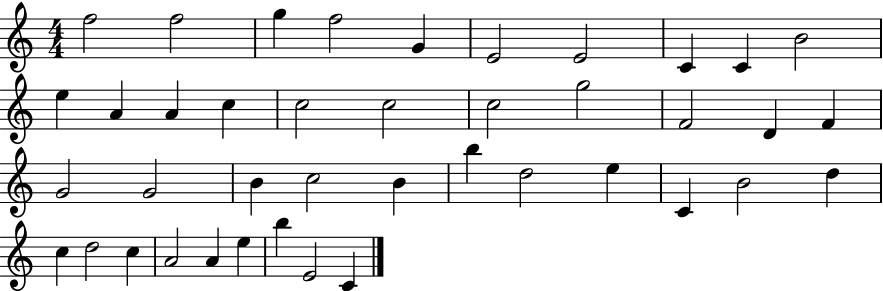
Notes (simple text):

F5/h F5/h G5/q F5/h G4/q E4/h E4/h C4/q C4/q B4/h E5/q A4/q A4/q C5/q C5/h C5/h C5/h G5/h F4/h D4/q F4/q G4/h G4/h B4/q C5/h B4/q B5/q D5/h E5/q C4/q B4/h D5/q C5/q D5/h C5/q A4/h A4/q E5/q B5/q E4/h C4/q